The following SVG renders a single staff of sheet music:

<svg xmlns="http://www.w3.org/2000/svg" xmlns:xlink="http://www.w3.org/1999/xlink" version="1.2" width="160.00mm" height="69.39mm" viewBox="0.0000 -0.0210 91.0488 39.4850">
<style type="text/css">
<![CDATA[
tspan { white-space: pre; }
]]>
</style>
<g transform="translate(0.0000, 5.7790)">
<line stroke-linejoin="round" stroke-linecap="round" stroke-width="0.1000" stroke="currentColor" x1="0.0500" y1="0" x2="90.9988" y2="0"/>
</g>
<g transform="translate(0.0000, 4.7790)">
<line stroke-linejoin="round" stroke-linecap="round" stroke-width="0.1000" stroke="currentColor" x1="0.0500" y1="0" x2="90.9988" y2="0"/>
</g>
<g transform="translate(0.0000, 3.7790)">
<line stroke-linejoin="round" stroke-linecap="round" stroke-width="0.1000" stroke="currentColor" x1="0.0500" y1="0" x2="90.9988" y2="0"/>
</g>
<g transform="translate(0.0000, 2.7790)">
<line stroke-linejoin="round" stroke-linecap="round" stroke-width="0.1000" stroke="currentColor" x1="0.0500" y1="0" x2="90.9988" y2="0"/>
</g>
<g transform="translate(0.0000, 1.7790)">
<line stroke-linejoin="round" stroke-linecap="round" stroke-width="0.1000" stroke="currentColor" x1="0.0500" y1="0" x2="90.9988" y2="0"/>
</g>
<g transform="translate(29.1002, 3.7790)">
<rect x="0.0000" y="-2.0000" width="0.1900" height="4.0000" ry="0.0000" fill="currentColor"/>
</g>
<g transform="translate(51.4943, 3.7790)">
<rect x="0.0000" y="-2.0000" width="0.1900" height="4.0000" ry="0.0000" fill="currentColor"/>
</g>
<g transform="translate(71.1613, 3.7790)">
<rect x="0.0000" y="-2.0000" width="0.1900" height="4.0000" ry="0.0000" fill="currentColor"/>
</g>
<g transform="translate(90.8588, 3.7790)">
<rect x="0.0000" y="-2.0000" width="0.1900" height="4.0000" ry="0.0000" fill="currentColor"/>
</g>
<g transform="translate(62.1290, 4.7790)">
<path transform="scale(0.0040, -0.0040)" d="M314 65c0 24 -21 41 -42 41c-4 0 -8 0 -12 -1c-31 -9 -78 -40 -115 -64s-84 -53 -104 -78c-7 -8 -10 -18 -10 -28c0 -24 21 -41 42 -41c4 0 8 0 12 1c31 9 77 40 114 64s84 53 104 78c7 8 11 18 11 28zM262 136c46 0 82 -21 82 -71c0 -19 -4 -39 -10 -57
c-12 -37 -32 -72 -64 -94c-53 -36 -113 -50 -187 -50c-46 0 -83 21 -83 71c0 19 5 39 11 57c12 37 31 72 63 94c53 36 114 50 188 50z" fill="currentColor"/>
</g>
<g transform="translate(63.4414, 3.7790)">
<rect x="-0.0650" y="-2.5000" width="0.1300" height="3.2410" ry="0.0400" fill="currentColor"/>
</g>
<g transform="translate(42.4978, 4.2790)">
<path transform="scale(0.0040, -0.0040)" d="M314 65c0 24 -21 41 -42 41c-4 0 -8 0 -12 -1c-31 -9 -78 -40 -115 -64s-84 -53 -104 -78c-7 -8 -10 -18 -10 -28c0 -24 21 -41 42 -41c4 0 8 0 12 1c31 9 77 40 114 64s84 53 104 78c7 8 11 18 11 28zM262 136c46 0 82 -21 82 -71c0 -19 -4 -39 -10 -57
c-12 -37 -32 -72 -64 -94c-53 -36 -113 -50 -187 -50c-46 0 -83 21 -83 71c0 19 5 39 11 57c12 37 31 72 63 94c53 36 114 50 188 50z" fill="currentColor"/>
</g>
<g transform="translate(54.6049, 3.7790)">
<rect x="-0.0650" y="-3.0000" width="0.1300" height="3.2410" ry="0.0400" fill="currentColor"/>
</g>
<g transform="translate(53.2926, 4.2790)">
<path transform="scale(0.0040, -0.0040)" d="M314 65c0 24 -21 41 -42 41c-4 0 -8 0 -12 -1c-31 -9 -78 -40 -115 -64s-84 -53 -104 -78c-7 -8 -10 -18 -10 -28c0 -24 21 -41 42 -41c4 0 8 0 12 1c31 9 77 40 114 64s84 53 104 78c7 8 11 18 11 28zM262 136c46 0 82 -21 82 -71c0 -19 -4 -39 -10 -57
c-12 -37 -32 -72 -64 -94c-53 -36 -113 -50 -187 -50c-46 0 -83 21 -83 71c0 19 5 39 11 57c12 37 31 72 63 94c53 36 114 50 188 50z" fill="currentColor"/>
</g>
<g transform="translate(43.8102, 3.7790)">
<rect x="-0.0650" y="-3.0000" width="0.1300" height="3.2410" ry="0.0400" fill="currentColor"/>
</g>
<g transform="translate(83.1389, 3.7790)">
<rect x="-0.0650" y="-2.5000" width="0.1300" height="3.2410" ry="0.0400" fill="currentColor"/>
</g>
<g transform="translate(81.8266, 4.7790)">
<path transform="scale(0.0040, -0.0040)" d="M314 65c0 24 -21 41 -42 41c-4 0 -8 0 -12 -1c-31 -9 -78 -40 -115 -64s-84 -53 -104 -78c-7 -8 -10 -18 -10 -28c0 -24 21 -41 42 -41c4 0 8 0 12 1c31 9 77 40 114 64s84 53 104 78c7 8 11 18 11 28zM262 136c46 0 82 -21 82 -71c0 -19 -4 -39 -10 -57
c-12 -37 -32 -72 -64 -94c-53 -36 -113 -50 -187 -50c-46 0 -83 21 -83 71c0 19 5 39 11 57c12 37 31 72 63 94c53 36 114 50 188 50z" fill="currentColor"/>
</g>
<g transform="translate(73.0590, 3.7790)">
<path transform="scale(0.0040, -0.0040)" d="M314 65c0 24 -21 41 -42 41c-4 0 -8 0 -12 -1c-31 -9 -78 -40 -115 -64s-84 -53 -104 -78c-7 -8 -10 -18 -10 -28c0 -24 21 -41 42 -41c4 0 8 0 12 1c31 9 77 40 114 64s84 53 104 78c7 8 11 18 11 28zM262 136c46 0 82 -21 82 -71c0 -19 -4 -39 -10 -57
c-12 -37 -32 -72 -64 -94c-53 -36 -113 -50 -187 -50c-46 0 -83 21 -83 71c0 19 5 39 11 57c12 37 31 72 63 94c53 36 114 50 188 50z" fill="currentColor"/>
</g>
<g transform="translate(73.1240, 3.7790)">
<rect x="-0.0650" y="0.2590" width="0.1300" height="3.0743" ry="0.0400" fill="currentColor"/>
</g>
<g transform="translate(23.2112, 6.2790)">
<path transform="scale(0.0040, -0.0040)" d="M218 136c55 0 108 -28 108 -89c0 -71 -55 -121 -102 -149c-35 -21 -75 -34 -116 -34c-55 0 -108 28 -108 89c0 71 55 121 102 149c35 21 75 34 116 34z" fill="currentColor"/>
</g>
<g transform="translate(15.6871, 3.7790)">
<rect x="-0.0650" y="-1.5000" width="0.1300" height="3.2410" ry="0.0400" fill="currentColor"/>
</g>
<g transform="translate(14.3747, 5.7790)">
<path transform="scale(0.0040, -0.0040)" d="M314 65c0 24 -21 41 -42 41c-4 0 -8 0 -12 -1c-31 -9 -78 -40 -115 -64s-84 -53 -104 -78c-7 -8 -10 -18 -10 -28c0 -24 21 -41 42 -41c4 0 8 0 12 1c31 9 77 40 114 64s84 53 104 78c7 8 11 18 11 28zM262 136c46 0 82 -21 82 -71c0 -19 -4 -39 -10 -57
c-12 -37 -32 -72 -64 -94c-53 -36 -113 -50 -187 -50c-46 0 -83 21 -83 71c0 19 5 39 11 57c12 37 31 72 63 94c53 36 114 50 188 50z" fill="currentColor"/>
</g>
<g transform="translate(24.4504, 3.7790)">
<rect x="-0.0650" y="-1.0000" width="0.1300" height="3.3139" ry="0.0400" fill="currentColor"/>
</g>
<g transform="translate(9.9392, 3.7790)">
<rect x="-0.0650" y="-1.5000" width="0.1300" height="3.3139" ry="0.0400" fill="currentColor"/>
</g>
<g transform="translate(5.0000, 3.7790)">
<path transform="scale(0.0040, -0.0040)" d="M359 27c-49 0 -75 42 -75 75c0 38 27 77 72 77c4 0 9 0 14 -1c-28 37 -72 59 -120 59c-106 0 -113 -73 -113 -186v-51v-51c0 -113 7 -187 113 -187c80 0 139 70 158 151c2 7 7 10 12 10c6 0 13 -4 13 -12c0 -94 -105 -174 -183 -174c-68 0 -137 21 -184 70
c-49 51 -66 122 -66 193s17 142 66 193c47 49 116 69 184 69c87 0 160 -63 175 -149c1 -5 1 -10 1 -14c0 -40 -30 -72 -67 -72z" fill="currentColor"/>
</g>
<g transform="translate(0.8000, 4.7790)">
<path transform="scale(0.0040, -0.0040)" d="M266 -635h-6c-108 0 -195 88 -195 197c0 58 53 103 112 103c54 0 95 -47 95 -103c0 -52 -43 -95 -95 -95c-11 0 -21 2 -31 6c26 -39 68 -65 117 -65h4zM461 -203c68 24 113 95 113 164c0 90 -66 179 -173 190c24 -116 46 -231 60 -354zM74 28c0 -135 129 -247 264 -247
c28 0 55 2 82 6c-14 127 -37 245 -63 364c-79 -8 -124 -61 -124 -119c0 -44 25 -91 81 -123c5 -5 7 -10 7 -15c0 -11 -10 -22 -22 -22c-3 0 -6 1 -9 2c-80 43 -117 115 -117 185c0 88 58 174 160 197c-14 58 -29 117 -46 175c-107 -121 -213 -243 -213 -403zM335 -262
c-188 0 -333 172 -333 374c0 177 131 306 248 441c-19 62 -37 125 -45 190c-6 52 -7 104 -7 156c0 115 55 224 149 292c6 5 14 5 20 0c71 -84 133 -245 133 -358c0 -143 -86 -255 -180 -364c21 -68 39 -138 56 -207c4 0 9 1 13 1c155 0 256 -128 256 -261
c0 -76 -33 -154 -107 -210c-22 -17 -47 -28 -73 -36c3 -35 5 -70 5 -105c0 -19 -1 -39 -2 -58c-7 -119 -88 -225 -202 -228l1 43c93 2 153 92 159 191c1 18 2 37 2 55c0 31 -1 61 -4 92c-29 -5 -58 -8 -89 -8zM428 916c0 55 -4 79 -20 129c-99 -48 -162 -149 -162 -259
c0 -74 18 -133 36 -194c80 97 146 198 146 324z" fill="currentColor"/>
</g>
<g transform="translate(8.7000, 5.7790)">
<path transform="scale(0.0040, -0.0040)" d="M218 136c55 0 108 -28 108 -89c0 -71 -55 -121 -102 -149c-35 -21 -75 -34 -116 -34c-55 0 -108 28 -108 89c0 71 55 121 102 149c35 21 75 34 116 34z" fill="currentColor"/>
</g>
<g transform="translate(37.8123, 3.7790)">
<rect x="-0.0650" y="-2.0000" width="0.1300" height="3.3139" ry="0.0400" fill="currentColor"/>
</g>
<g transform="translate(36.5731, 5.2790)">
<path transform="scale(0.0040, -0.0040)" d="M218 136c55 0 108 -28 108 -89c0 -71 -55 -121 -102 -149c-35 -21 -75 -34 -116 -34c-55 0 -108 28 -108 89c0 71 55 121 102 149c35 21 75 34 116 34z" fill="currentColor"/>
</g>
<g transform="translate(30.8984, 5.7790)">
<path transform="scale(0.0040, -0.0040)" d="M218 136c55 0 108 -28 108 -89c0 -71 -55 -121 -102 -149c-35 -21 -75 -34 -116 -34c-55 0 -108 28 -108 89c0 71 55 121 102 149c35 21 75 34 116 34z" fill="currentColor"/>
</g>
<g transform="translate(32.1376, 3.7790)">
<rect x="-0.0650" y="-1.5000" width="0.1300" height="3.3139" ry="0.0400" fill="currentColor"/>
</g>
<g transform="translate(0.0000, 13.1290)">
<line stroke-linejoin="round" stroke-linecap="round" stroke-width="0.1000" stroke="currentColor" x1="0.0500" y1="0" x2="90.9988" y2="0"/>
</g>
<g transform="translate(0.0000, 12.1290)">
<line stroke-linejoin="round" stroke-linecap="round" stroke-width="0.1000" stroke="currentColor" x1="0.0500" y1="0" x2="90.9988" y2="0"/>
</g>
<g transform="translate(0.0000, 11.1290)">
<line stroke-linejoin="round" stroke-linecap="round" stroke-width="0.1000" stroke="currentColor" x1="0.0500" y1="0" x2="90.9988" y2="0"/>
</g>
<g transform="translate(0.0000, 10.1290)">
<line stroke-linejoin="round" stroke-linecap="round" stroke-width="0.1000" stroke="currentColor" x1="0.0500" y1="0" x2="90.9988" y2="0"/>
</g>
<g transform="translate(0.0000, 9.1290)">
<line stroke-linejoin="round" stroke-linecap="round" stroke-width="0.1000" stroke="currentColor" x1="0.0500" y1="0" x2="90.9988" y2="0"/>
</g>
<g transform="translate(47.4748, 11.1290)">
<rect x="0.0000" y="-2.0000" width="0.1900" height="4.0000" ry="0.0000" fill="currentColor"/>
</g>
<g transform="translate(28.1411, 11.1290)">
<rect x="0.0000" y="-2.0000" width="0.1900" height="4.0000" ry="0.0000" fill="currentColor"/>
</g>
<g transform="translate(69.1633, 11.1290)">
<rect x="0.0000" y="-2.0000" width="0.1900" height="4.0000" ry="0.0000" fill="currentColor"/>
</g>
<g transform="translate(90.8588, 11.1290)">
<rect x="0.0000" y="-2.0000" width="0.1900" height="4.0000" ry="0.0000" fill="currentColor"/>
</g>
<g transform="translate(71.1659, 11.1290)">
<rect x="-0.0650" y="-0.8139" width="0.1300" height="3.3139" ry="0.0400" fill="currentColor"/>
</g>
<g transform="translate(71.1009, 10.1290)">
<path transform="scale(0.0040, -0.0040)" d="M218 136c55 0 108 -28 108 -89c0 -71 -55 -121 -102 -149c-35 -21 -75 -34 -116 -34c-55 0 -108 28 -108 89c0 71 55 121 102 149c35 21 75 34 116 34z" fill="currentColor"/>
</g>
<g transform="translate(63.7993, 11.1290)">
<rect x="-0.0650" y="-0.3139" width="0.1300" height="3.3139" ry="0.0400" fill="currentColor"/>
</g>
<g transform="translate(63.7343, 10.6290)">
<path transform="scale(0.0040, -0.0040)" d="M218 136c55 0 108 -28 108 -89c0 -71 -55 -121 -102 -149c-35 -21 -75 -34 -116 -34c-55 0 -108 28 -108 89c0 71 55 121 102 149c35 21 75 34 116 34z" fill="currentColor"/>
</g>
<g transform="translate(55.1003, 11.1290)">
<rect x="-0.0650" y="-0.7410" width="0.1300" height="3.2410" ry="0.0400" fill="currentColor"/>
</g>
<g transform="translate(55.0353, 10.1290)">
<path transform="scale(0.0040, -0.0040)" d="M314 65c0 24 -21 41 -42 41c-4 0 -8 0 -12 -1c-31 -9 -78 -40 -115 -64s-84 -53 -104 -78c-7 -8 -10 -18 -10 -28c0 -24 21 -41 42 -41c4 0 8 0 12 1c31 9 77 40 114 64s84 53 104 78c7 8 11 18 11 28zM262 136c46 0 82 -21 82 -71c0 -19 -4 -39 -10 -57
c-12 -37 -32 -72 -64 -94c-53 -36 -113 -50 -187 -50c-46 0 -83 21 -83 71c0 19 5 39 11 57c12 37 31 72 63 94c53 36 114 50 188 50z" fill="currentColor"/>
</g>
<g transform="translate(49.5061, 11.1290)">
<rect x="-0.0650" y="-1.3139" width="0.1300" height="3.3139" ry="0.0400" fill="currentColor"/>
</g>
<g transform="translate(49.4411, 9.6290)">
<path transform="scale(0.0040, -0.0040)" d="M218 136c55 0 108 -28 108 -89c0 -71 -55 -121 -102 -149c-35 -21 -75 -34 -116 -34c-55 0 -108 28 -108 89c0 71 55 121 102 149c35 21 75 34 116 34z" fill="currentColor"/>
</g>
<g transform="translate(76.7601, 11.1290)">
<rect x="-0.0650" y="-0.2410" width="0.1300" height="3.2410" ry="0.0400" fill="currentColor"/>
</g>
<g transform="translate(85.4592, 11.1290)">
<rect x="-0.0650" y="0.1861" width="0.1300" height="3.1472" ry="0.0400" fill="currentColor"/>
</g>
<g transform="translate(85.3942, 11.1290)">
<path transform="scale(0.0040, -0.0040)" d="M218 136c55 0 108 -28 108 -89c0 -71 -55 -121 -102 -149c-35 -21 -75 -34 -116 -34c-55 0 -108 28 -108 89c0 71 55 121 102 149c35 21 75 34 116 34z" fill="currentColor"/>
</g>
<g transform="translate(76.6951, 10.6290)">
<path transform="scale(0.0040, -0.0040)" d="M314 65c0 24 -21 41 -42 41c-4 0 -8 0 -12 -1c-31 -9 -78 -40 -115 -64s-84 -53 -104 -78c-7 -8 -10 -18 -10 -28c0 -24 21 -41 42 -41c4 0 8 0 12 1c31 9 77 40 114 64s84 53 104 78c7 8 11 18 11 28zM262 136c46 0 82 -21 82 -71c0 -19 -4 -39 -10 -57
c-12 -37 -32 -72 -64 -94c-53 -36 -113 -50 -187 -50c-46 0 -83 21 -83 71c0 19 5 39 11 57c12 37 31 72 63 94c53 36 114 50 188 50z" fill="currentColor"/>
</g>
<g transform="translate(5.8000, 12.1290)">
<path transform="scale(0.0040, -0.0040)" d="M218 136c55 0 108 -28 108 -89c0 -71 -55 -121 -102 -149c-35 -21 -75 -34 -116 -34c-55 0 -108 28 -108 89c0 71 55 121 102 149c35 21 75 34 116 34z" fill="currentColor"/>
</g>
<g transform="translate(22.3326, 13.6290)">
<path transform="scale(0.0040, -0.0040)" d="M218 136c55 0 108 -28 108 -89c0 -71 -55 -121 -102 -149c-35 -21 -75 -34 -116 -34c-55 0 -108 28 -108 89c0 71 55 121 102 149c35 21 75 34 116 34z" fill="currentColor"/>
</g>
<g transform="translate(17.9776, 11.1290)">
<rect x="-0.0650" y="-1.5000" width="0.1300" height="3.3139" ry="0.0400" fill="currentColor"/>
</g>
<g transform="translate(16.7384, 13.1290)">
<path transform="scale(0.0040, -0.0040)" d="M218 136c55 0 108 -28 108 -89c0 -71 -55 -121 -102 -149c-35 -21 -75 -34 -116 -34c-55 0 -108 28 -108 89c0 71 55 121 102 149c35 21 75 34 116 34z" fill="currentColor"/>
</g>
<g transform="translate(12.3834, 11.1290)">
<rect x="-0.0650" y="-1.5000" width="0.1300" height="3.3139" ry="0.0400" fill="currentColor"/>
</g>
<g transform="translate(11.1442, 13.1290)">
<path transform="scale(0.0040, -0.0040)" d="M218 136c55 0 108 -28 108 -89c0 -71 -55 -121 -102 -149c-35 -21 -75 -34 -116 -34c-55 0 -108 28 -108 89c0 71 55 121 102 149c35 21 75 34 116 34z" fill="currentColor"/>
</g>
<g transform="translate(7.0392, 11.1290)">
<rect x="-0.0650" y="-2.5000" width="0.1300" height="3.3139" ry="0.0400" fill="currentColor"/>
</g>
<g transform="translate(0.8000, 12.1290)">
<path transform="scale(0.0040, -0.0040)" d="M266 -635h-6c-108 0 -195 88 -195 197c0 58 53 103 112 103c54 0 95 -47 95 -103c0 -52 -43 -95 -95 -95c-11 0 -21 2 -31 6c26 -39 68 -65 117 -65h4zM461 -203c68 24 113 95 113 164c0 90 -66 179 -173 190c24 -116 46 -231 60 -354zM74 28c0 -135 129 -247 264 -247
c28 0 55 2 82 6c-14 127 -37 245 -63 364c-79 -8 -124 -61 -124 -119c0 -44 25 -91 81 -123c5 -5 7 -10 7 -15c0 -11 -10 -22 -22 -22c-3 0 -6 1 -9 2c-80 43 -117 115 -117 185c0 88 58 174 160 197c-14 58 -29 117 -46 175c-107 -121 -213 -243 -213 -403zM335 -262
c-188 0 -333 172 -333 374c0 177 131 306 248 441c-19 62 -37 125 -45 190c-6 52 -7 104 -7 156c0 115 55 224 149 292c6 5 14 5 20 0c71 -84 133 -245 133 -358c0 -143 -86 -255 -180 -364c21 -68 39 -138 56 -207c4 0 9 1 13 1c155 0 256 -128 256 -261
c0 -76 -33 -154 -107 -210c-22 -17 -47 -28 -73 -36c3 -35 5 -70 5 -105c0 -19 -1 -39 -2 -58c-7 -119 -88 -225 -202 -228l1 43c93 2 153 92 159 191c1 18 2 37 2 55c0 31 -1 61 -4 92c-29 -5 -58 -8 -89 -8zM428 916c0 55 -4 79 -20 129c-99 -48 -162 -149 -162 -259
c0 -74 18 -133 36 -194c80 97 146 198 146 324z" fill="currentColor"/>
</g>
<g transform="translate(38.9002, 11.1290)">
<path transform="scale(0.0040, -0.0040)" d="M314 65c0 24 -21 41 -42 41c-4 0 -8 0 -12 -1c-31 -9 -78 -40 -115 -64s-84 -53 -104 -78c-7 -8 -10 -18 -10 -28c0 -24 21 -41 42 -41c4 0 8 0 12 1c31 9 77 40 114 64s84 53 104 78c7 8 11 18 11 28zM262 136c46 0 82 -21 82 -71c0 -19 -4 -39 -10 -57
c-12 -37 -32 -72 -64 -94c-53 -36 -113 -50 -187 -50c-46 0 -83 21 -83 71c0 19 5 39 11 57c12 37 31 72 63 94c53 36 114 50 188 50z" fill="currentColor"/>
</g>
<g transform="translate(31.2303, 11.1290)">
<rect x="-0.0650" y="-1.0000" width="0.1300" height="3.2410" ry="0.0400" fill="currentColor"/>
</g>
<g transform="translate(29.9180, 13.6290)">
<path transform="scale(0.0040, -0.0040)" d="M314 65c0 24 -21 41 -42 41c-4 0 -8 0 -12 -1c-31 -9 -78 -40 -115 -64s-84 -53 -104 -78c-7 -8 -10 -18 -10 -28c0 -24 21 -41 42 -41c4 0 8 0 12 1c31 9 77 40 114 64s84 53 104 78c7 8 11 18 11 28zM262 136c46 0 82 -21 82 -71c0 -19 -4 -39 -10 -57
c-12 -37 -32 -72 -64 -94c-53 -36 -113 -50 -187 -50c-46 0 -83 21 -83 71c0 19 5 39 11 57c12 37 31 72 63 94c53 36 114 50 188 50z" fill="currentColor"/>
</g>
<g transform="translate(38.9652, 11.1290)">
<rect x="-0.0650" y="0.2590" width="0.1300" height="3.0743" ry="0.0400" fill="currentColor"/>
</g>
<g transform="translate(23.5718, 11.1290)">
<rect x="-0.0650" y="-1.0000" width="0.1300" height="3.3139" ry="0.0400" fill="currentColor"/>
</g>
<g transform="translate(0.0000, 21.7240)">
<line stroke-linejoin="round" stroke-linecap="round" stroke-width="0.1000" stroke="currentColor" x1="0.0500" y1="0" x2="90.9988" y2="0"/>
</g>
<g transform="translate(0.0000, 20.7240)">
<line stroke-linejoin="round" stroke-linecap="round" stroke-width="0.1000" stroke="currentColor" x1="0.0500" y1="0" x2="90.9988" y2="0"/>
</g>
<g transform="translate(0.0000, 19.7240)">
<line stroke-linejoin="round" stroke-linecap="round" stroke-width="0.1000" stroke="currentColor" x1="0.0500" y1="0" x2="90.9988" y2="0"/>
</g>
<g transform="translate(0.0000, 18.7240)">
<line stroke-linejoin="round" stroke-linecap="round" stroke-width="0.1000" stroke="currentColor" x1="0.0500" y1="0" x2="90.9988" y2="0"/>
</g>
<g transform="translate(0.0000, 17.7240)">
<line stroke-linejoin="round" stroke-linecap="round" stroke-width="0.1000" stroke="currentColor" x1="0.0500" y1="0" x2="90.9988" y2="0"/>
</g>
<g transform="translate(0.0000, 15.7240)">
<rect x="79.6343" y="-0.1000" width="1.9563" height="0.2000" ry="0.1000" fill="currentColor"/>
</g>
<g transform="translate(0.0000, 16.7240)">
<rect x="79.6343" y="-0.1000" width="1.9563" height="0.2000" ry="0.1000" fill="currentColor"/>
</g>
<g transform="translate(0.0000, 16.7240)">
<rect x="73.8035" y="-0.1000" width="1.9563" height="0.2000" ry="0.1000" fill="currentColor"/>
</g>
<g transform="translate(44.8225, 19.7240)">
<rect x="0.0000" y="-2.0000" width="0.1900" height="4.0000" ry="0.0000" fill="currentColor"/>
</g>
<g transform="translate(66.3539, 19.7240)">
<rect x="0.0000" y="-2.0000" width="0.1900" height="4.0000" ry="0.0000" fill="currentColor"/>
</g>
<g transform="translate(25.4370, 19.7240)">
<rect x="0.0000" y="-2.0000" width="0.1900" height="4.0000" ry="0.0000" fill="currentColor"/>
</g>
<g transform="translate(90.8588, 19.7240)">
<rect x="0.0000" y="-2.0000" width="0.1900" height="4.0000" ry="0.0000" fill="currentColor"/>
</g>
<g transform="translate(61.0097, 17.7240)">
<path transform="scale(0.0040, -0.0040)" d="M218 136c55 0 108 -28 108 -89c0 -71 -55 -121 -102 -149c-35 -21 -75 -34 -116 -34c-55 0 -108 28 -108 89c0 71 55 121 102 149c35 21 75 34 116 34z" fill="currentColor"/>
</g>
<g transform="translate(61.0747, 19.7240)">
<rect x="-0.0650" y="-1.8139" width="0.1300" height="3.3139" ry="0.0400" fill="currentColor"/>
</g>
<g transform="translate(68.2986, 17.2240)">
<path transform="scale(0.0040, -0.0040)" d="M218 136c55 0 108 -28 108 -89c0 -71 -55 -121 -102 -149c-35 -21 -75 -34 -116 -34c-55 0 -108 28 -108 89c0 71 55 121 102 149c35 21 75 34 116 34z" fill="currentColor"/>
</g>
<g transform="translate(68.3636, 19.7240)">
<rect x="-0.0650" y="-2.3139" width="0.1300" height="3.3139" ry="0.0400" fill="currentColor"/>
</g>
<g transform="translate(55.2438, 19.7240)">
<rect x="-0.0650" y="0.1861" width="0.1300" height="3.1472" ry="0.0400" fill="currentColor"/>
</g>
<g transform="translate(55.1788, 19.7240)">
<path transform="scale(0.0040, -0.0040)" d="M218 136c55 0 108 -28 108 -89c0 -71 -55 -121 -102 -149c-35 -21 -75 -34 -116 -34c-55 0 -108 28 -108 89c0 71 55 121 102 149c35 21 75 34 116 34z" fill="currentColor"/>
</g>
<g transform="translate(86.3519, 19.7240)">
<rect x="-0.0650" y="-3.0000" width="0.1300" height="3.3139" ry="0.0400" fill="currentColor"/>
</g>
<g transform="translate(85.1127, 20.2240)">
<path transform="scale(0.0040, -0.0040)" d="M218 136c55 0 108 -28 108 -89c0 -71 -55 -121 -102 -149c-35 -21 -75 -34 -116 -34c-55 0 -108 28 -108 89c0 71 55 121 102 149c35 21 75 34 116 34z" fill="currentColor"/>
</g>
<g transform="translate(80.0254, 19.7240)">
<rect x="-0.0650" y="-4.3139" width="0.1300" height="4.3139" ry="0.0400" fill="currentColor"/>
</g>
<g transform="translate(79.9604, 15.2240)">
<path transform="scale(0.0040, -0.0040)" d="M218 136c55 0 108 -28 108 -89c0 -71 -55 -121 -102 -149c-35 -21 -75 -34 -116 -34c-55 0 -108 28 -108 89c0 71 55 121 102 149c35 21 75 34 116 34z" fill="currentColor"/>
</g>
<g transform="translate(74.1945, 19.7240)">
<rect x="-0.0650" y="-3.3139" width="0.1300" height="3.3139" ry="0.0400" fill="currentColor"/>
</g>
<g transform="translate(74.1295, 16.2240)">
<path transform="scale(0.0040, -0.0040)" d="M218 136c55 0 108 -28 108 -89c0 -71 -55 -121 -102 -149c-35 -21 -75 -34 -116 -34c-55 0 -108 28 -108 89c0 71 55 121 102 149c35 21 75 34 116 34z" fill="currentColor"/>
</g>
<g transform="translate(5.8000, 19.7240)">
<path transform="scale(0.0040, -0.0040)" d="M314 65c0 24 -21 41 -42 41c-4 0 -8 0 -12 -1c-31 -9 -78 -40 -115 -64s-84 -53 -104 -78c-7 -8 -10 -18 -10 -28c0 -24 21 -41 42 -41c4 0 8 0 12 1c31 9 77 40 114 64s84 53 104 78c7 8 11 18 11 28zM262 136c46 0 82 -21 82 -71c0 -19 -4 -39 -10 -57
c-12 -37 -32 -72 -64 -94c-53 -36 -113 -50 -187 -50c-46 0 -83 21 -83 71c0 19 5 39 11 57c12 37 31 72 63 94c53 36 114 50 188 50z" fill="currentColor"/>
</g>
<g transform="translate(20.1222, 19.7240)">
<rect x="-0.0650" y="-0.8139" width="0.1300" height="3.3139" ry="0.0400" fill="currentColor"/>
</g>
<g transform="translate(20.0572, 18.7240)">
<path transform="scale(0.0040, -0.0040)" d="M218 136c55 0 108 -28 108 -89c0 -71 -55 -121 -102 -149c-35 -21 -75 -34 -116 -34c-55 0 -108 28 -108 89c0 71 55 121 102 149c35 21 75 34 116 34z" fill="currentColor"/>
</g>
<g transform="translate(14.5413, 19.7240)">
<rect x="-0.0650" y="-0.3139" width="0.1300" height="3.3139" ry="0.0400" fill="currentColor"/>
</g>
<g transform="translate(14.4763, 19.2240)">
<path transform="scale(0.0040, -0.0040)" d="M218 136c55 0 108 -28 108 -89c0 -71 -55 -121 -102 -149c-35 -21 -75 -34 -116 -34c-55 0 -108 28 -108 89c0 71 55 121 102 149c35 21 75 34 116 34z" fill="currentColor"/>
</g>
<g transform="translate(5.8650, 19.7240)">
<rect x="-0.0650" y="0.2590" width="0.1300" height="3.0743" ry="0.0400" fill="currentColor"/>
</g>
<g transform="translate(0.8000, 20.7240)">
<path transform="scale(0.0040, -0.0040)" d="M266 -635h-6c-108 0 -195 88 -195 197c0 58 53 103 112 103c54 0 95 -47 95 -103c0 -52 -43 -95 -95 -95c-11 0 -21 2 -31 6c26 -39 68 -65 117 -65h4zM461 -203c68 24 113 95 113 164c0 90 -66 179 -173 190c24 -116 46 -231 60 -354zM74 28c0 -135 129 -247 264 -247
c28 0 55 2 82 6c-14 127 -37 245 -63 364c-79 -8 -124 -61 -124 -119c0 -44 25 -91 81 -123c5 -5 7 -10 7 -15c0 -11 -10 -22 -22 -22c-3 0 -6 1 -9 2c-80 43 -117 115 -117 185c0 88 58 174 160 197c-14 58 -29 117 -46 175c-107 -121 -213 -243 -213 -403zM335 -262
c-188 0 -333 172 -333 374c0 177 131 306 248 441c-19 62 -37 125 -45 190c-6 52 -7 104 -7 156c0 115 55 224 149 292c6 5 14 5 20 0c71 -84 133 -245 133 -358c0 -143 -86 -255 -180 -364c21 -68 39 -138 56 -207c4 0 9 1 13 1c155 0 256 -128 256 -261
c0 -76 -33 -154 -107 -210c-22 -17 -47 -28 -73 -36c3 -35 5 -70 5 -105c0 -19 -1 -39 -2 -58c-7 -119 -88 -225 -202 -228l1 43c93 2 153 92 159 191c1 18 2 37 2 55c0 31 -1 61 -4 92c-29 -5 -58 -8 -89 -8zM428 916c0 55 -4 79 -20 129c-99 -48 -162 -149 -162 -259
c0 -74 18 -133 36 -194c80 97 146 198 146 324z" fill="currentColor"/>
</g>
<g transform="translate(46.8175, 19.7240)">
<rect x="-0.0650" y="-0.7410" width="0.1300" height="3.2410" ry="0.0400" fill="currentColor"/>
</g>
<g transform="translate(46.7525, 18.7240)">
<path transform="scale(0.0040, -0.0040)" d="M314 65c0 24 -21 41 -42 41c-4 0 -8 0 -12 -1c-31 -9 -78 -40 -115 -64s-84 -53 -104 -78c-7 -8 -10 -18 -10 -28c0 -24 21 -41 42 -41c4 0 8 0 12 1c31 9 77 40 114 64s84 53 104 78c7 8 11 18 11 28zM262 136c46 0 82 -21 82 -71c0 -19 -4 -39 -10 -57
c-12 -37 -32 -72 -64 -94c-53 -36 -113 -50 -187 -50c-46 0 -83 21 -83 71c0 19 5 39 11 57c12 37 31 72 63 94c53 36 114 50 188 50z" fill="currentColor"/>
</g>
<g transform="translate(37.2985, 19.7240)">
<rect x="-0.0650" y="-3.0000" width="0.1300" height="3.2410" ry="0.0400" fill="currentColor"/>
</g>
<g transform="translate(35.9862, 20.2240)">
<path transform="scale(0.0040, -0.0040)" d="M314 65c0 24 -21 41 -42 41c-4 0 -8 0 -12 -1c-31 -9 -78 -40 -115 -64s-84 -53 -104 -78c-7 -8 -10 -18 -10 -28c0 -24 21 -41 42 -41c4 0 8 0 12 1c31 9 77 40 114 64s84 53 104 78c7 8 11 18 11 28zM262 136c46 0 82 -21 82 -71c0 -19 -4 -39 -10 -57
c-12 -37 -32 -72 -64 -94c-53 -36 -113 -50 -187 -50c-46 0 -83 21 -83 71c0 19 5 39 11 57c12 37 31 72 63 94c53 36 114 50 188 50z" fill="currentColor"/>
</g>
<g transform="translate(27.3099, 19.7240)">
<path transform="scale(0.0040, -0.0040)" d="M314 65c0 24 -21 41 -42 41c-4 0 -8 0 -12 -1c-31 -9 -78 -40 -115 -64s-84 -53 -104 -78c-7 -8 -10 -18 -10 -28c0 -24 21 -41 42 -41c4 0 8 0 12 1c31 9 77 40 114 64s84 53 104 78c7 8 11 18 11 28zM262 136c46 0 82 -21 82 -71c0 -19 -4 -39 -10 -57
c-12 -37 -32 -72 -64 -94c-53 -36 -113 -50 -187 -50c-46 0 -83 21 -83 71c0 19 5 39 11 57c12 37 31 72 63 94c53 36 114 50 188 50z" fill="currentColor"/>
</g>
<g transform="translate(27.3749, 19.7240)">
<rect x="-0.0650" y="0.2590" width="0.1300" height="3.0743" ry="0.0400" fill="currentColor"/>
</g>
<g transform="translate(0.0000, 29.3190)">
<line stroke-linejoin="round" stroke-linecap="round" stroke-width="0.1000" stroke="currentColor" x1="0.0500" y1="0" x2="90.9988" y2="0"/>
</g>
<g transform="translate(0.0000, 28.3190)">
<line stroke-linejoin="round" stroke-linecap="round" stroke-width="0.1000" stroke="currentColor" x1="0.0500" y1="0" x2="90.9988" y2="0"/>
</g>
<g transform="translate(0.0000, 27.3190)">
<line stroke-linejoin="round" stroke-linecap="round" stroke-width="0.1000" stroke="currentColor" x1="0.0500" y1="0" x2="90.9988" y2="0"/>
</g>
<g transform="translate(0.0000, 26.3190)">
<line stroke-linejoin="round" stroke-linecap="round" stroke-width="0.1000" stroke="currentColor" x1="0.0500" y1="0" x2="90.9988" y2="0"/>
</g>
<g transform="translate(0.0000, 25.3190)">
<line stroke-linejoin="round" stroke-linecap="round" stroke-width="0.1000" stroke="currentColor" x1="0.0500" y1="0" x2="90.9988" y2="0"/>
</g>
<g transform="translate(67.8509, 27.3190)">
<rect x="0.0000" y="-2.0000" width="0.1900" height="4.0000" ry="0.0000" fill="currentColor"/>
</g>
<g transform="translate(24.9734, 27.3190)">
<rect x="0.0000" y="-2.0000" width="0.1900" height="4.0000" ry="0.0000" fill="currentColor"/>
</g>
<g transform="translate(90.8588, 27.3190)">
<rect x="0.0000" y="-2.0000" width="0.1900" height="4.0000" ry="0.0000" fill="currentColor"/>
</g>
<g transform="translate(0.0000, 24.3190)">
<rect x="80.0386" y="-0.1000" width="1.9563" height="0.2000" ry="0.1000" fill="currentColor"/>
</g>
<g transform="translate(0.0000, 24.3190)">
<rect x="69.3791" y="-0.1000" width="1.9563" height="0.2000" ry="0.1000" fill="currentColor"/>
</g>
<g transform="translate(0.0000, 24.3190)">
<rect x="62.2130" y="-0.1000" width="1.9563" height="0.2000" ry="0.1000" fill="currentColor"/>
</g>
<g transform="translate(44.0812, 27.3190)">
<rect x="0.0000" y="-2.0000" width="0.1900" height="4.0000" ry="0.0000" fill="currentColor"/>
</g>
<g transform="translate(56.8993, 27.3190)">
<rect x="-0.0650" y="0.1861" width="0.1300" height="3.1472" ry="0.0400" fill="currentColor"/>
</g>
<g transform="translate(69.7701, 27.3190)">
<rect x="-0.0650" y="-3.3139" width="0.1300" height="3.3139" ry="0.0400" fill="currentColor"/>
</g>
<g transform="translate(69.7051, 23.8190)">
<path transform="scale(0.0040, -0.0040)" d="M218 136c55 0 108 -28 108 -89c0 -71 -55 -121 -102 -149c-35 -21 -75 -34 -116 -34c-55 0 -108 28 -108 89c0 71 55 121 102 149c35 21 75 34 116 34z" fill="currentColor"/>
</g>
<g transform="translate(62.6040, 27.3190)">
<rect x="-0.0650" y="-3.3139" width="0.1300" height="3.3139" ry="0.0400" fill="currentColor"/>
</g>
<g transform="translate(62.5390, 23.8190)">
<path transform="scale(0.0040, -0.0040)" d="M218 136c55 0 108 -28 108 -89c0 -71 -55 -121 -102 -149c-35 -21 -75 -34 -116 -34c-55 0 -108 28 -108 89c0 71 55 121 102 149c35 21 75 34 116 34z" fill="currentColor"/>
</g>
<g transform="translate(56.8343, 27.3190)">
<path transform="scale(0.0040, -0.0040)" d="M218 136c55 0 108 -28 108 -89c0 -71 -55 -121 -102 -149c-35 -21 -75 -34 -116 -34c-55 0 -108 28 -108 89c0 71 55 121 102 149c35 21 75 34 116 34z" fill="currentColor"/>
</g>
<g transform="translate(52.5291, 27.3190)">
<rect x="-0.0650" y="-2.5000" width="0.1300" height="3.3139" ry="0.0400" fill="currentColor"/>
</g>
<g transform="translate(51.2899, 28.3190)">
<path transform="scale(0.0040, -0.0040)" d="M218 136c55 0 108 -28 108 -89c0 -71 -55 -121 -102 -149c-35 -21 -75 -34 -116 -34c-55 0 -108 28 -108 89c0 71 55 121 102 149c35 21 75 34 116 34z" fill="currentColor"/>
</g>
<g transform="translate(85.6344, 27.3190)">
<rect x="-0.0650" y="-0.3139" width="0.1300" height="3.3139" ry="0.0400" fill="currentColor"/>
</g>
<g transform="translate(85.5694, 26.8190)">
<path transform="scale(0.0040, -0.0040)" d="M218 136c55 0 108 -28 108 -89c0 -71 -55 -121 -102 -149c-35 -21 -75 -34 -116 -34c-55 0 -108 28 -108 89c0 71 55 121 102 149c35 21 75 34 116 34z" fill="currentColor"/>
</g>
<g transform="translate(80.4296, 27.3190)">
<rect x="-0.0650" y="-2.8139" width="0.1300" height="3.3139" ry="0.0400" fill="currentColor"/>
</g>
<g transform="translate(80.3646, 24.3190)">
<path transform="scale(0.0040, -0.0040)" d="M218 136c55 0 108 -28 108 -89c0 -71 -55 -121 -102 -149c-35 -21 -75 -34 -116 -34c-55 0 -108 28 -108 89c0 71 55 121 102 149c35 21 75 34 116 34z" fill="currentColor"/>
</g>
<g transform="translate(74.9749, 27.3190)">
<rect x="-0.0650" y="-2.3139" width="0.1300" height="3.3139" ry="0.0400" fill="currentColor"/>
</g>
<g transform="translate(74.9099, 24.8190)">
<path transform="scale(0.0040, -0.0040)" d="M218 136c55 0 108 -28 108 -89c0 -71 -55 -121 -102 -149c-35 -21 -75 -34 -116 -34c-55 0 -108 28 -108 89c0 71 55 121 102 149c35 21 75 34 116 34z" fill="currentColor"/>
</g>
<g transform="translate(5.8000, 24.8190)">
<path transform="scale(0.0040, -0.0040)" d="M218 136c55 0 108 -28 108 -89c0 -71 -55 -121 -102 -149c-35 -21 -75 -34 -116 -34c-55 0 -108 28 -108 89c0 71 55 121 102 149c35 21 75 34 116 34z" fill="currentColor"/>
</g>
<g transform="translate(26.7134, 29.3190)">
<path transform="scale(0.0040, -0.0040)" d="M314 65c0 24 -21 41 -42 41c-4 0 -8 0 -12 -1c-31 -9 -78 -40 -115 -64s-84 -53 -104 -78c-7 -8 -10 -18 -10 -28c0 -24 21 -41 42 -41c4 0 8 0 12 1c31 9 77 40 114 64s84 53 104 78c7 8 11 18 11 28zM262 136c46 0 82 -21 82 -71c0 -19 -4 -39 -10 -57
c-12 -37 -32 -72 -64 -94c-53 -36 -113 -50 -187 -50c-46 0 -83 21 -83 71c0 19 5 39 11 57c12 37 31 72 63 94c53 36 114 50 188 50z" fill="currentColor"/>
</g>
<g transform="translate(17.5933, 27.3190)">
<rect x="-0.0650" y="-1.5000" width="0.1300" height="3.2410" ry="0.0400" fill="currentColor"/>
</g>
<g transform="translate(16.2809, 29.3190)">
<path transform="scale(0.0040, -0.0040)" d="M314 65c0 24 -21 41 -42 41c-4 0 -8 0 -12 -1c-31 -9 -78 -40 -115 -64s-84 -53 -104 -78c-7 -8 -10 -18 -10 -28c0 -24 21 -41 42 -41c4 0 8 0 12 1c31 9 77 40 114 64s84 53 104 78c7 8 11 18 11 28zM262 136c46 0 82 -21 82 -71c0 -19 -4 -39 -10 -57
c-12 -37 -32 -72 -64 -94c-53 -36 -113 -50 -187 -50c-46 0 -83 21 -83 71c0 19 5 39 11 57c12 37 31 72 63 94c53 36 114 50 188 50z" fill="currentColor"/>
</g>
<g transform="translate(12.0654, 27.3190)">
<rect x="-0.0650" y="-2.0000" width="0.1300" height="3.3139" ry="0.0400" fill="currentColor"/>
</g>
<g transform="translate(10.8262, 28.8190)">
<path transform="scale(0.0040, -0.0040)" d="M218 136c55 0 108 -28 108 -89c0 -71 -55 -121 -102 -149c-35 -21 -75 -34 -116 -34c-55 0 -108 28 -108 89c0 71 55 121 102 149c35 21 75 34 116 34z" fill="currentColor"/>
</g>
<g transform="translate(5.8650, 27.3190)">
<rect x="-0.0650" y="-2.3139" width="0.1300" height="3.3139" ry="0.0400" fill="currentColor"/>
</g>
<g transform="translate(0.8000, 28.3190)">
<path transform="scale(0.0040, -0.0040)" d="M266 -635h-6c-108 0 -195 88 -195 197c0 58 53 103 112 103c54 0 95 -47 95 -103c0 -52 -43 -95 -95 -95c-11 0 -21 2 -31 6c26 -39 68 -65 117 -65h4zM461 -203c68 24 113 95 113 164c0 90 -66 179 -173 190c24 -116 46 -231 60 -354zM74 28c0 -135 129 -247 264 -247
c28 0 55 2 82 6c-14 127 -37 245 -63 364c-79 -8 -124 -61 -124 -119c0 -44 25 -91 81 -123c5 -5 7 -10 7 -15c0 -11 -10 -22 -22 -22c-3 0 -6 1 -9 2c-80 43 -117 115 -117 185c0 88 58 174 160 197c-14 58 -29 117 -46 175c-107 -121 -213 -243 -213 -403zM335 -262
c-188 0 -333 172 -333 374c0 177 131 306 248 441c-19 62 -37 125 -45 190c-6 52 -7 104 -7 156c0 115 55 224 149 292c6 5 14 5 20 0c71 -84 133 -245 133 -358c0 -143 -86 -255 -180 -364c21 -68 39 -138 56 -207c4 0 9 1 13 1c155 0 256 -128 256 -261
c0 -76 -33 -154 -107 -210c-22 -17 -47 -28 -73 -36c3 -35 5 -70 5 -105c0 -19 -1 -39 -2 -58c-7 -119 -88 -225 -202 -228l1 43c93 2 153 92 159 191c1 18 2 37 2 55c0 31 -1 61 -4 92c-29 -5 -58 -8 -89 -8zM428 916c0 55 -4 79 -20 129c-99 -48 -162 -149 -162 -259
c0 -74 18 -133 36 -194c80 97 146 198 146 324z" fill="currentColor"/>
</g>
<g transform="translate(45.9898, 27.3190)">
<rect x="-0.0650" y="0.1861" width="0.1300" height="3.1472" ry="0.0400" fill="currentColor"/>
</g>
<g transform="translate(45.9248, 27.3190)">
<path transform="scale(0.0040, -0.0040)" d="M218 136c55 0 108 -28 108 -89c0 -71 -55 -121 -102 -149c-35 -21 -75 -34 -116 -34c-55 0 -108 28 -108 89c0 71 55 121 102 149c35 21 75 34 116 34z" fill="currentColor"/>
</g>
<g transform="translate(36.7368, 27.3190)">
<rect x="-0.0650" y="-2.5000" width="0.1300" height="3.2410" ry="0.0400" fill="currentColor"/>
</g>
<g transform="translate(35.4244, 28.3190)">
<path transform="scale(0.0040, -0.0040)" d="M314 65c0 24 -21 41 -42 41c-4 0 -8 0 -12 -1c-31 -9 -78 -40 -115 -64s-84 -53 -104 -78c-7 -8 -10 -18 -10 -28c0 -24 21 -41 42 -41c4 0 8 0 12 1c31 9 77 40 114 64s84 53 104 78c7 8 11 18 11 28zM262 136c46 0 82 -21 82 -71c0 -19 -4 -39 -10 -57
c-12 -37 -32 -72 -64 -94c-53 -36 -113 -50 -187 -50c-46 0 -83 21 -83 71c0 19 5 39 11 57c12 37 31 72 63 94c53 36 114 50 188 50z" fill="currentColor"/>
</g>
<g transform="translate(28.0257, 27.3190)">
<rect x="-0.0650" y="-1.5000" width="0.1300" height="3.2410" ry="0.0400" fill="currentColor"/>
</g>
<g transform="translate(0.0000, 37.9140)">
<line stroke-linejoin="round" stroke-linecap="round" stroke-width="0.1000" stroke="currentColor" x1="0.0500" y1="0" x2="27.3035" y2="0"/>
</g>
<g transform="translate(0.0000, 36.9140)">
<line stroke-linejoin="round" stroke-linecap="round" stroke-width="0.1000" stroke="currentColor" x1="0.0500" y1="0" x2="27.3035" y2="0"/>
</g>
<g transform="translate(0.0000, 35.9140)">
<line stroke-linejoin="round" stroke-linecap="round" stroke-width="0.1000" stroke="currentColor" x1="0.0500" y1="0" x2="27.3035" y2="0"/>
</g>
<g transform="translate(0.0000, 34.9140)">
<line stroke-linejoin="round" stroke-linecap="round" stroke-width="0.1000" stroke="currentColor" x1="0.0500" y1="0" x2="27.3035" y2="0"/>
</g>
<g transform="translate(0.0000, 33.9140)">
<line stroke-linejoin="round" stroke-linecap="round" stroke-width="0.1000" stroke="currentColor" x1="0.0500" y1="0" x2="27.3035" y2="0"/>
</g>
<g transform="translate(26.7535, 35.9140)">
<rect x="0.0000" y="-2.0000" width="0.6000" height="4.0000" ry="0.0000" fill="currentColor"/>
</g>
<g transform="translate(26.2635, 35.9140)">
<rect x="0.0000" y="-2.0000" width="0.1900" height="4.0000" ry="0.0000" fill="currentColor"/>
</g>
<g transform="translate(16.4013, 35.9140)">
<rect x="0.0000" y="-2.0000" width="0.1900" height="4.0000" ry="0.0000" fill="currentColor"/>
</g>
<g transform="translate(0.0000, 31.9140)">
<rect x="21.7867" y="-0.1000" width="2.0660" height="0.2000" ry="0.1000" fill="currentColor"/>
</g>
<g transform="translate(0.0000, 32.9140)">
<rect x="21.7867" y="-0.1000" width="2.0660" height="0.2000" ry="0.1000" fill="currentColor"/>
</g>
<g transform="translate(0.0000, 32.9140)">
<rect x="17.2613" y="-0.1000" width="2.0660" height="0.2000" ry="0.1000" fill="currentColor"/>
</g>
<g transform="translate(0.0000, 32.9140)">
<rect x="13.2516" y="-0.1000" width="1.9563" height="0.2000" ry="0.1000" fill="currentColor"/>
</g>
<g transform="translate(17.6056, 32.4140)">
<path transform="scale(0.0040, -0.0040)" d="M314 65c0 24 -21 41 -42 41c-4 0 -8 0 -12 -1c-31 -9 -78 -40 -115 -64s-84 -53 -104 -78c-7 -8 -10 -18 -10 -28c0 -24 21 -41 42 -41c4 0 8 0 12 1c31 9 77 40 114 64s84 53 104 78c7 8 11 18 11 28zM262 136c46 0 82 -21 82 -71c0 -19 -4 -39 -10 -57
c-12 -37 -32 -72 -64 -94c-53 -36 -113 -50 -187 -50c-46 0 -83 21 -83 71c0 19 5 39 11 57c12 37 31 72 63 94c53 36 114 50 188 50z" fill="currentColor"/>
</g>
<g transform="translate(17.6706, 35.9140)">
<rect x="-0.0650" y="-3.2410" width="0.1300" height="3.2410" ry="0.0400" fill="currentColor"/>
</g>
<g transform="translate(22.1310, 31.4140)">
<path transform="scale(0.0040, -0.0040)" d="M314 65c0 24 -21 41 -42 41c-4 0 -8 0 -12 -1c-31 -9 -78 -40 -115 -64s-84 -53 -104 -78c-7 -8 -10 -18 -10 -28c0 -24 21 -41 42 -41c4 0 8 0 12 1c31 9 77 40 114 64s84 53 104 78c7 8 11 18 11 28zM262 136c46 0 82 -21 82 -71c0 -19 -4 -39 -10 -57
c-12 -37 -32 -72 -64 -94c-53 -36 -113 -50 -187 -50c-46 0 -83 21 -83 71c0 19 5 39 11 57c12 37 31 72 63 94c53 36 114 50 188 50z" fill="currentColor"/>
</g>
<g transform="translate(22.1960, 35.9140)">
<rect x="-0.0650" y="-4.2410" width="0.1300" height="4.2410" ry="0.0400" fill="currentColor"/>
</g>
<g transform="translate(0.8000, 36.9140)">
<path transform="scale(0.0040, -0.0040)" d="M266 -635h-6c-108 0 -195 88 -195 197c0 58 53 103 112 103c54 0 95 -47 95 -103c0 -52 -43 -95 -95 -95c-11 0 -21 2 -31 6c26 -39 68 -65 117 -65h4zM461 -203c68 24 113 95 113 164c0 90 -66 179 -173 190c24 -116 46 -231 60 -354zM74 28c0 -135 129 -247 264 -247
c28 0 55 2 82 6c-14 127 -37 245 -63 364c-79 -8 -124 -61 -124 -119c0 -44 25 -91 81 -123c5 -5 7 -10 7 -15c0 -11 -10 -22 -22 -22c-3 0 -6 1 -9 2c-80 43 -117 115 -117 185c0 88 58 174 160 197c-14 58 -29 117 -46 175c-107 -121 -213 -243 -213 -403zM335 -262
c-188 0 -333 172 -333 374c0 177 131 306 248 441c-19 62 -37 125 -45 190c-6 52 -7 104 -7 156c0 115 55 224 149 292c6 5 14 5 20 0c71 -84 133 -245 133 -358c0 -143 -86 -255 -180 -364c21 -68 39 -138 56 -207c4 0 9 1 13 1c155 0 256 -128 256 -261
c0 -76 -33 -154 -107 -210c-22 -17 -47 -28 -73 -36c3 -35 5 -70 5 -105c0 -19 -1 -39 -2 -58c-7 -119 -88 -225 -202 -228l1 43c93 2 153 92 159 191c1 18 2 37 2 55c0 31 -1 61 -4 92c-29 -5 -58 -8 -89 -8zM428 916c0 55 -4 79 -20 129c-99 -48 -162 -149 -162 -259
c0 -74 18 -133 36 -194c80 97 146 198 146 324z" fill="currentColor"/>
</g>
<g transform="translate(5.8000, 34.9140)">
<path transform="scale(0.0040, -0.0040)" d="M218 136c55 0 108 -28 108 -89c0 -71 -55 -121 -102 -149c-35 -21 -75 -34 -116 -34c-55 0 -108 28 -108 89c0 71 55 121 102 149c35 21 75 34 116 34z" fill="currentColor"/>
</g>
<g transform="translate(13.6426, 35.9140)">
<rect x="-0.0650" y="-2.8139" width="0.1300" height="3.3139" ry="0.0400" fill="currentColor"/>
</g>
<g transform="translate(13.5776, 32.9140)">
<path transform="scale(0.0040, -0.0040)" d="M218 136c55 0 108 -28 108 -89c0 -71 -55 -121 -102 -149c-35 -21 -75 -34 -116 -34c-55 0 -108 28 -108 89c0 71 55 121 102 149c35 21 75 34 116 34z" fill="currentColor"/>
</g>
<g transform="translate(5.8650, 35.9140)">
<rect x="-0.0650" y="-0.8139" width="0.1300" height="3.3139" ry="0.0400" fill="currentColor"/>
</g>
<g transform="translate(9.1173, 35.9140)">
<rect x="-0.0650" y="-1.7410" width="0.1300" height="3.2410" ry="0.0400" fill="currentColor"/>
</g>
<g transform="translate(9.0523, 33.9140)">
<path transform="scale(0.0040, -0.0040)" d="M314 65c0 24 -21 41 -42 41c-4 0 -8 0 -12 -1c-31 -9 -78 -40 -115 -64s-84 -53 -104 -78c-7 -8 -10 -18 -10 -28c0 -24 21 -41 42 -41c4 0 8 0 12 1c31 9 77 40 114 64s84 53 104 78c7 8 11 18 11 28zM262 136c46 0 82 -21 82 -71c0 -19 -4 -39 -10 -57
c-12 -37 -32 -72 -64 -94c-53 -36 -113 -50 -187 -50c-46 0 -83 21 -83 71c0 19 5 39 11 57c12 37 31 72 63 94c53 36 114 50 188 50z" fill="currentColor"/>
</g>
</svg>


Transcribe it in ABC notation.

X:1
T:
M:C
L:1/8
K:C
E2 E4 D2 | E2 F2 A4 | A4 G4 | B4 G4 |
G2 E2 E2 D2 | D4 B4 | e2 d4 c2 | d2 c4 B2 |
B4 c2 d2 | B4 A4 | d4 B2 f2 | g2 b2 d'2 A2 |
g2 F2 E4 | E4 G4 | B2 G2 B2 b2 | b2 g2 a2 c2 |
d2 f4 a2 | b4 d'4 |]